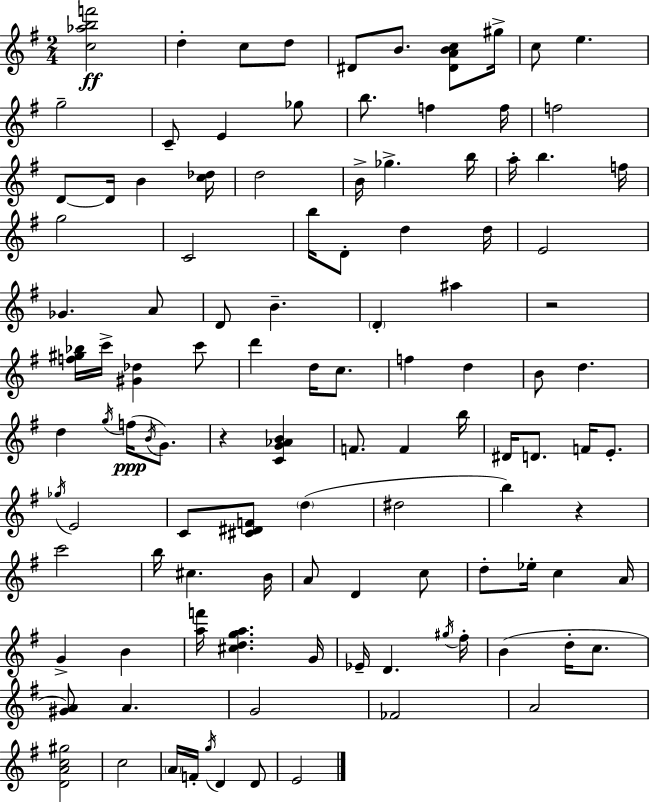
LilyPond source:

{
  \clef treble
  \numericTimeSignature
  \time 2/4
  \key g \major
  <c'' aes'' b'' f'''>2\ff | d''4-. c''8 d''8 | dis'8 b'8. <dis' a' b' c''>8 gis''16-> | c''8 e''4. | \break g''2-- | c'8-- e'4 ges''8 | b''8. f''4 f''16 | f''2 | \break d'8~ d'16 b'4 <c'' des''>16 | d''2 | b'16-> ges''4.-> b''16 | a''16-. b''4. f''16 | \break g''2 | c'2 | b''16 d'8-. d''4 d''16 | e'2 | \break ges'4. a'8 | d'8 b'4.-- | \parenthesize d'4-. ais''4 | r2 | \break <f'' gis'' bes''>16 c'''16-> <gis' des''>4 c'''8 | d'''4 d''16 c''8. | f''4 d''4 | b'8 d''4. | \break d''4 \acciaccatura { g''16 } f''16(\ppp \acciaccatura { b'16 } g'8.) | r4 <c' g' aes' b'>4 | f'8. f'4 b''16 | dis'16 d'8. f'16 e'8.-. | \break \acciaccatura { ges''16 } e'2 | c'8 <cis' dis' f'>8 \parenthesize d''4( | dis''2 | b''4) r4 | \break c'''2 | b''16 cis''4. b'16 | a'8 d'4 c''8 | d''8-. ees''16-. c''4 a'16 | \break g'4-> b'4 | <a'' f'''>16 <cis'' d'' g'' a''>4. g'16 | ees'16-- d'4. \acciaccatura { gis''16 } fis''16-. | b'4( d''16-. c''8. | \break <gis' a'>8) a'4. | g'2 | fes'2 | a'2 | \break <d' a' c'' gis''>2 | c''2 | \parenthesize a'16 f'16-. \acciaccatura { g''16 } d'4 d'8 | e'2 | \break \bar "|."
}